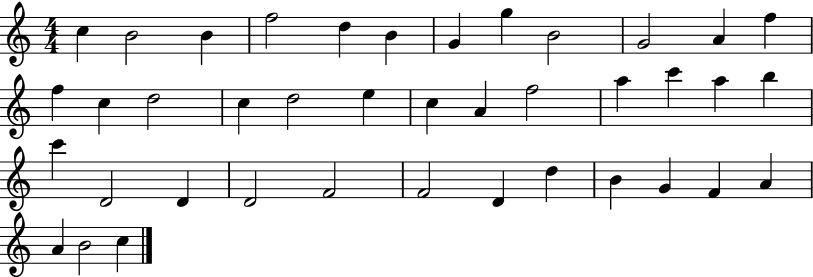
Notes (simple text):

C5/q B4/h B4/q F5/h D5/q B4/q G4/q G5/q B4/h G4/h A4/q F5/q F5/q C5/q D5/h C5/q D5/h E5/q C5/q A4/q F5/h A5/q C6/q A5/q B5/q C6/q D4/h D4/q D4/h F4/h F4/h D4/q D5/q B4/q G4/q F4/q A4/q A4/q B4/h C5/q